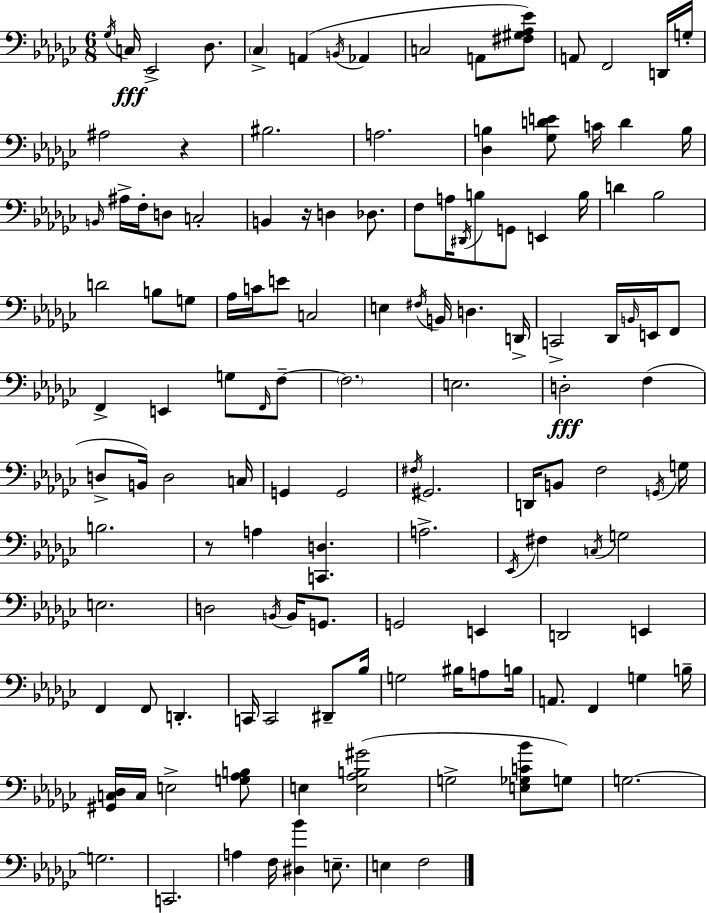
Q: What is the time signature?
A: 6/8